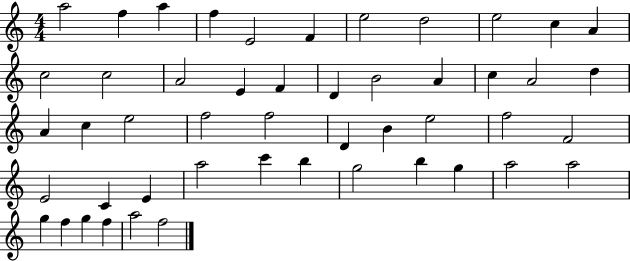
{
  \clef treble
  \numericTimeSignature
  \time 4/4
  \key c \major
  a''2 f''4 a''4 | f''4 e'2 f'4 | e''2 d''2 | e''2 c''4 a'4 | \break c''2 c''2 | a'2 e'4 f'4 | d'4 b'2 a'4 | c''4 a'2 d''4 | \break a'4 c''4 e''2 | f''2 f''2 | d'4 b'4 e''2 | f''2 f'2 | \break e'2 c'4 e'4 | a''2 c'''4 b''4 | g''2 b''4 g''4 | a''2 a''2 | \break g''4 f''4 g''4 f''4 | a''2 f''2 | \bar "|."
}